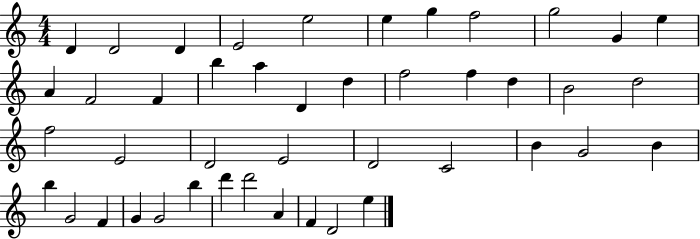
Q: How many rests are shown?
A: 0